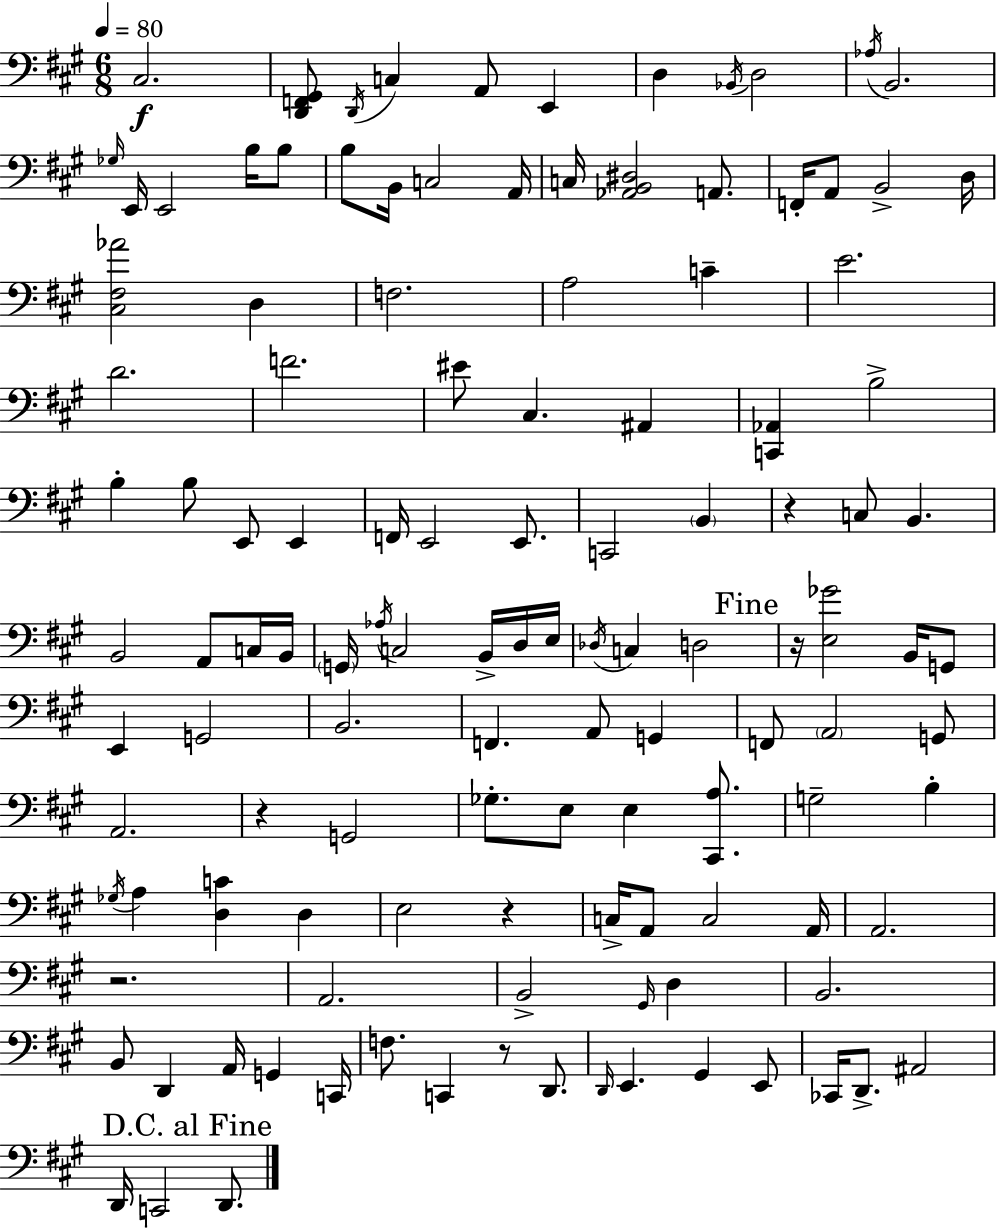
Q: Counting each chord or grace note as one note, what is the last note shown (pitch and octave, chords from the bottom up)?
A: D2